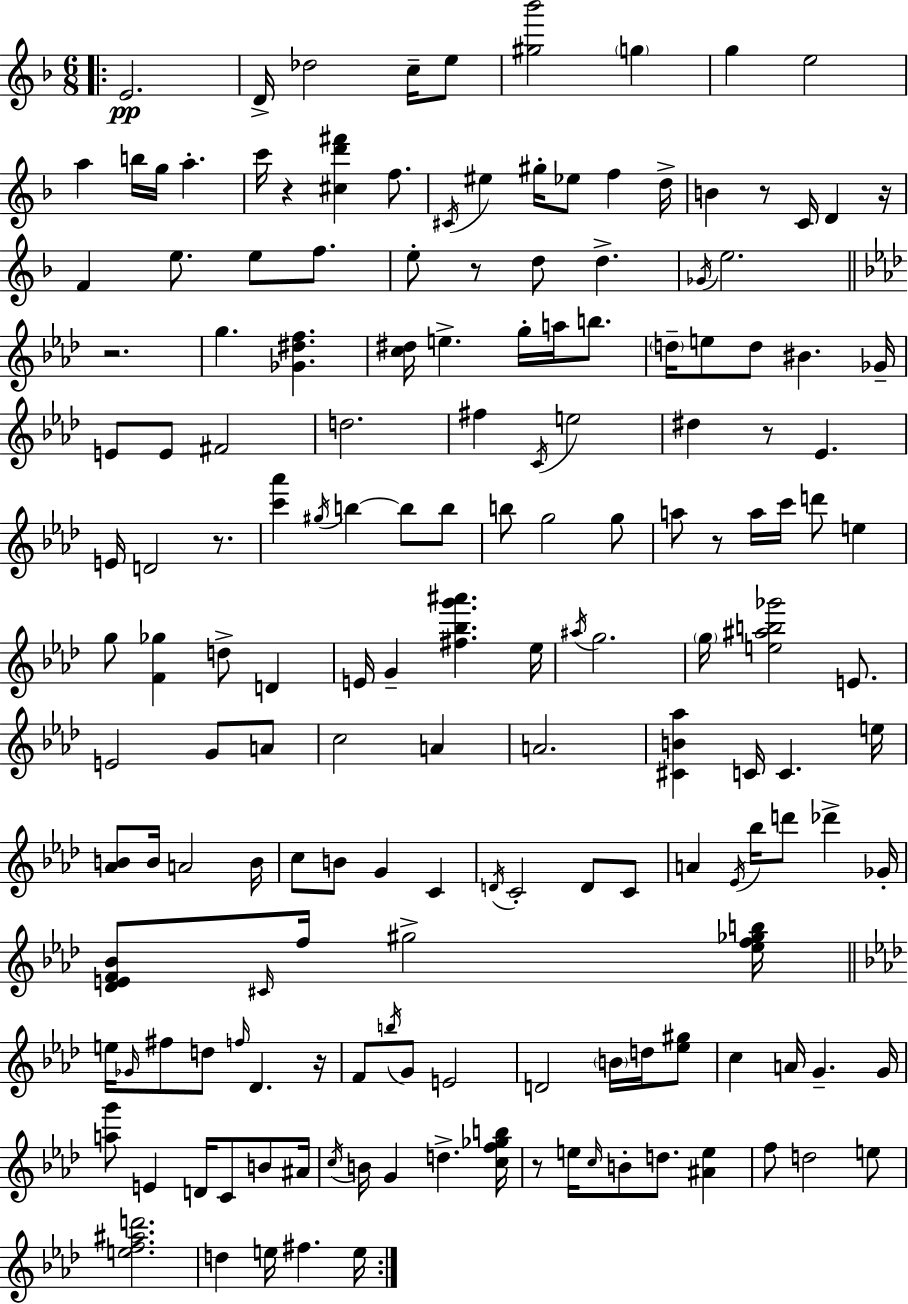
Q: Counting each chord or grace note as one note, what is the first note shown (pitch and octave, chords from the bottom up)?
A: E4